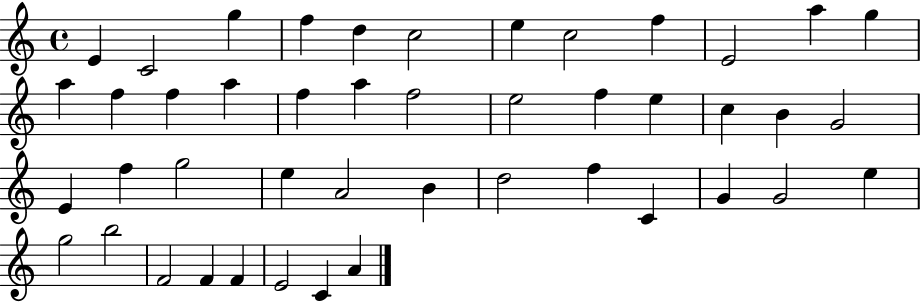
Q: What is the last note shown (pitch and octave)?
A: A4